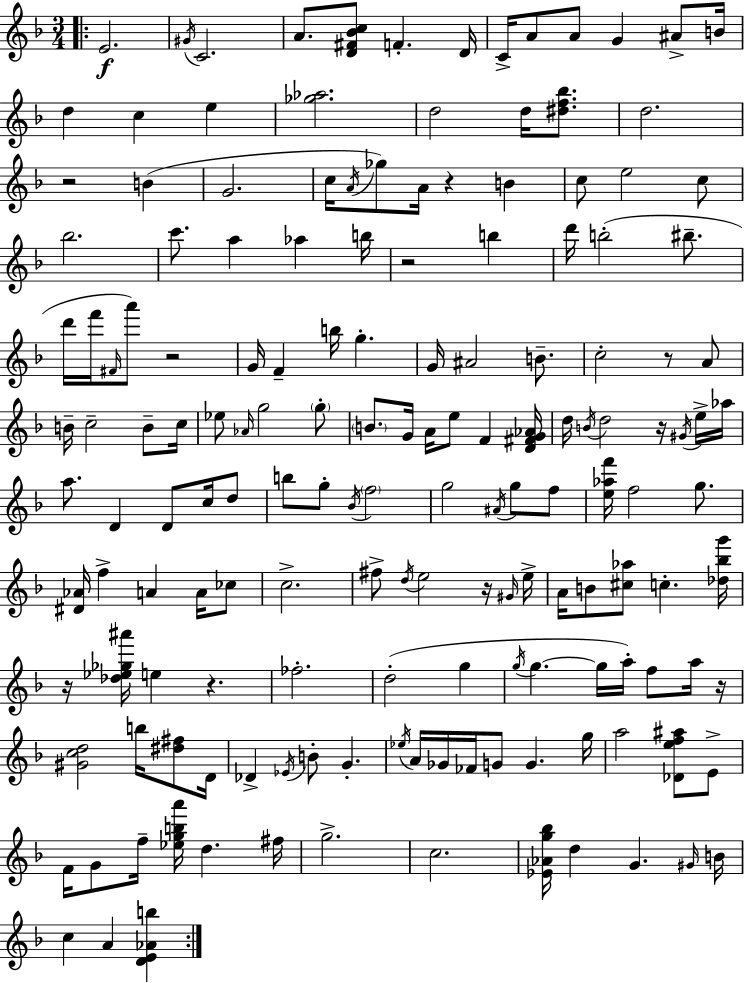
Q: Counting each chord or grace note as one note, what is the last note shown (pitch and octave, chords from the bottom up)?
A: [D4,E4,Ab4,B5]